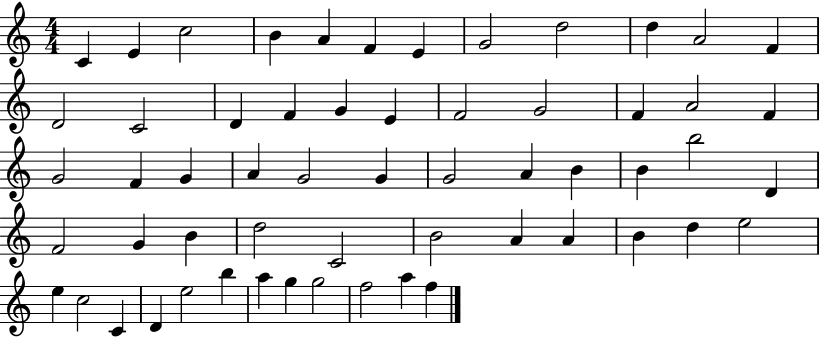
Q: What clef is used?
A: treble